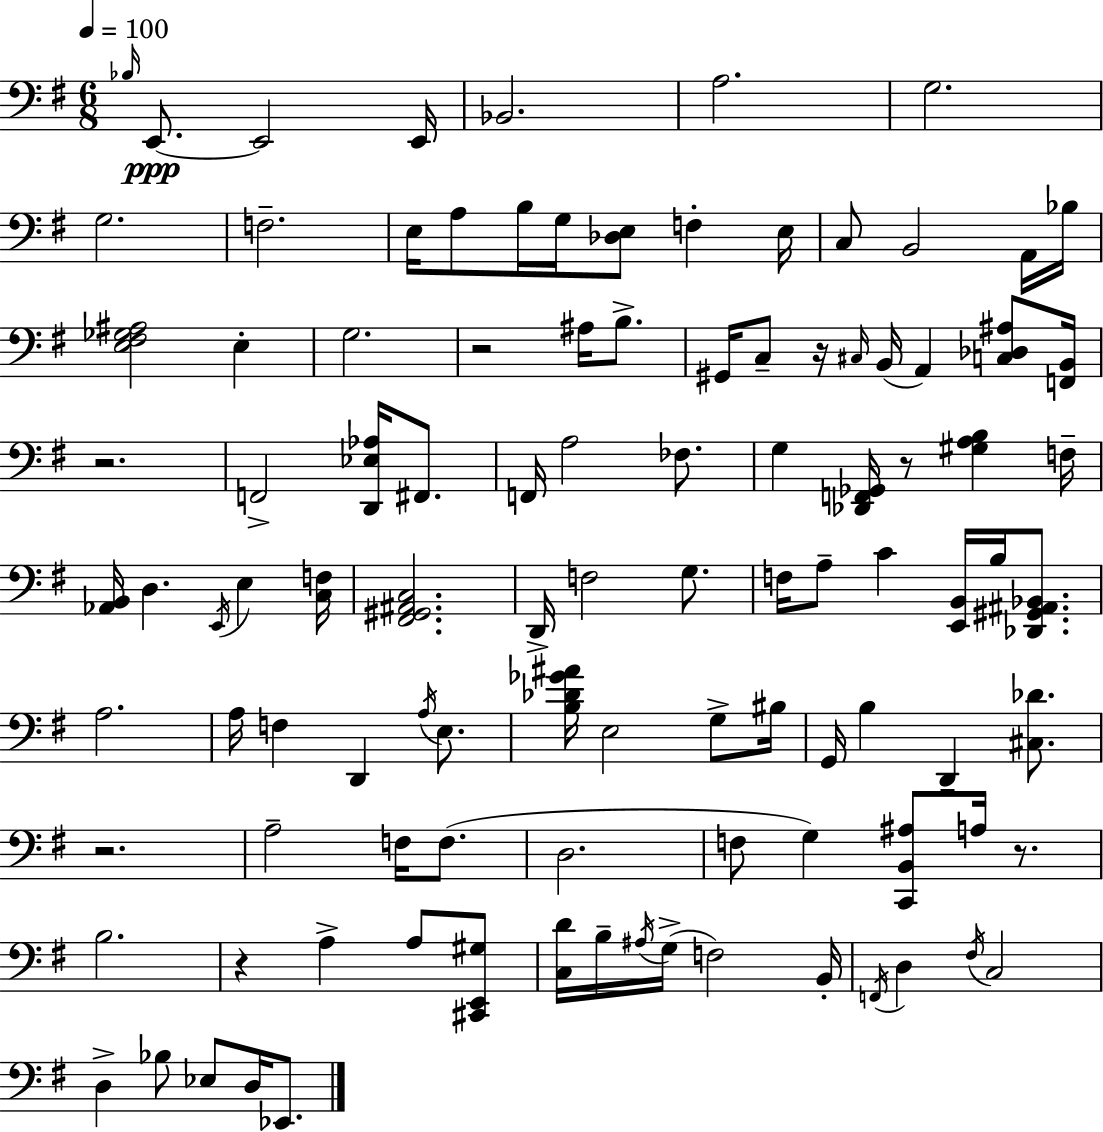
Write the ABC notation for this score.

X:1
T:
M:6/8
L:1/8
Q:1/4=100
K:G clef=bass
{_B,/2} !ppp!E,,3/2- E,,4 E,,/2 | _B,,6 | A,6 | G,6 |
G,6 | !tenuto!=F,6 | E,/2 A, B,/2 G,/2 [_D,E,] .=F,2 E,/2 | C, B,,4 A,,/2 _B,/2 |
[E,F,_G,^A,]4 .E,2 | G,6 | z4 ^A,/2 !accent!B,3/2 | ^G,,/2 !tenuto!C, z/2 {^C,/2} (B,,/2 A,,2) [=C,_D,^A,] [=F,,B,,]/2 |
z6 | !accent!=F,,4 [D,,_E,_A,]/2 ^F,,3/2 | =F,,/2 A,4 _F,3/2 | G,2 [_D,,=F,,_G,,]/2 z [^G,A,B,]2 !tenuto!=F,/2 |
[_A,,B,,]/2 D,3 {/E,,/2} E,2 [C,=F,]/2 | [F,,^G,,^A,,C,]6 | !accent!D,,/2 =F,4 G,3/2 | =F,/2 !tenuto!A, C2 [E,,B,,]/2 B,/2 [_D,,^G,,^A,,_B,,]3/2 |
A,6 | A,/2 =F,2 D,,2 {/A,/2} E,3/2 | [B,_D_G^A]/2 E,4 !accent!=G, ^B,/2 | G,,/2 B,2 !tenuto!D,,2 [^C,_D]3/2 |
z6 | !tenuto!A,4 =F,/2 (=F,3/2 | D,6 | =F, G,2) [C,,B,,^A,] =A,/2 z3/2 |
B,6 | z2 !accent!A,2 A, [^C,,E,,^G,] | [C,D]/2 !tenuto!B,/2 {/^A,/2} (!accent!G,/2 =F,4) .B,,/2 | {/=F,,/2} D,2 {/^F,/2} C,4 |
!accent!D,2 _B, _E, D,/2 _E,,3/2 |]